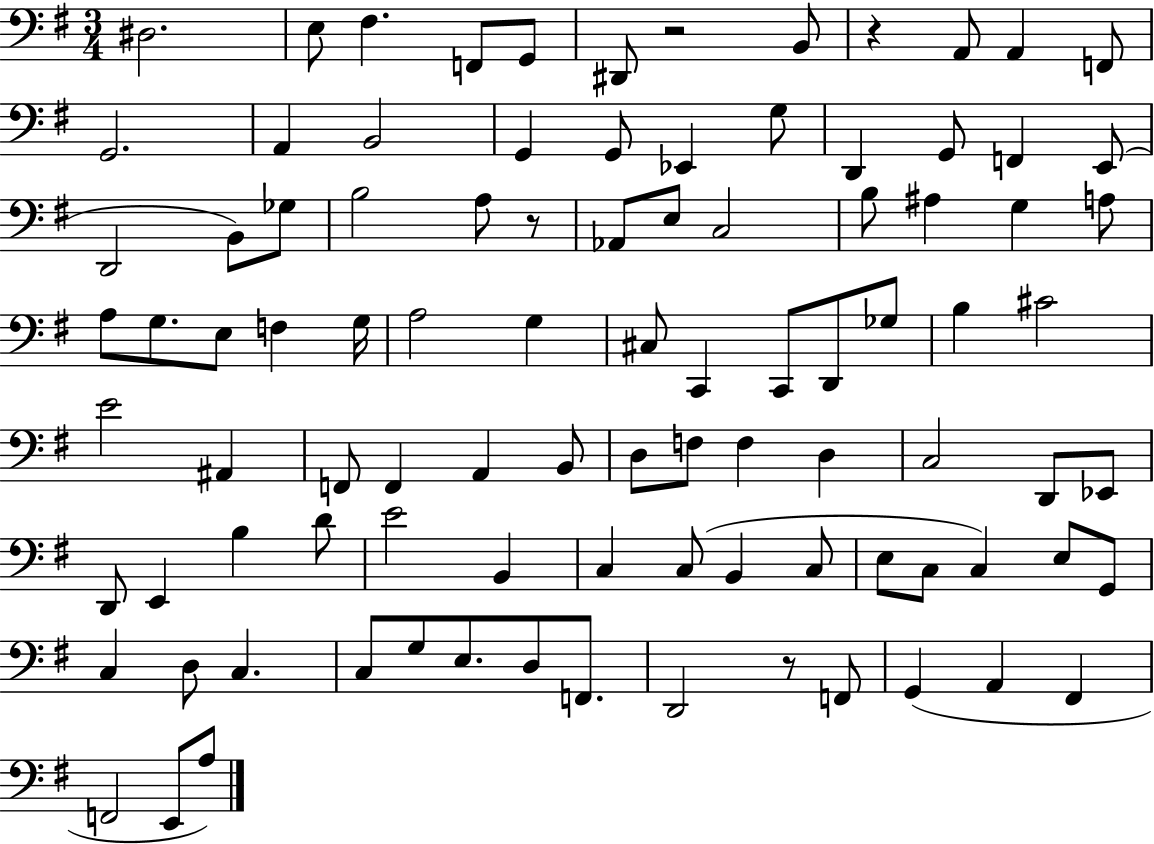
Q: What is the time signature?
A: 3/4